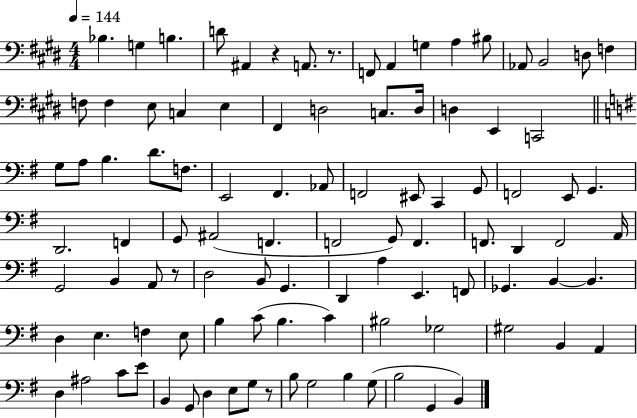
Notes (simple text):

Bb3/q. G3/q B3/q. D4/e A#2/q R/q A2/e. R/e. F2/e A2/q G3/q A3/q B#3/e Ab2/e B2/h D3/e F3/q F3/e F3/q E3/e C3/q E3/q F#2/q D3/h C3/e. D3/s D3/q E2/q C2/h G3/e A3/e B3/q. D4/e. F3/e. E2/h F#2/q. Ab2/e F2/h E#2/e C2/q G2/e F2/h E2/e G2/q. D2/h. F2/q G2/e A#2/h F2/q. F2/h G2/e F2/q. F2/e. D2/q F2/h A2/s G2/h B2/q A2/e R/e D3/h B2/e G2/q. D2/q A3/q E2/q. F2/e Gb2/q. B2/q B2/q. D3/q E3/q. F3/q E3/e B3/q C4/e B3/q. C4/q B#3/h Gb3/h G#3/h B2/q A2/q D3/q A#3/h C4/e E4/e B2/q G2/e D3/q E3/e G3/e R/e B3/e G3/h B3/q G3/e B3/h G2/q B2/q